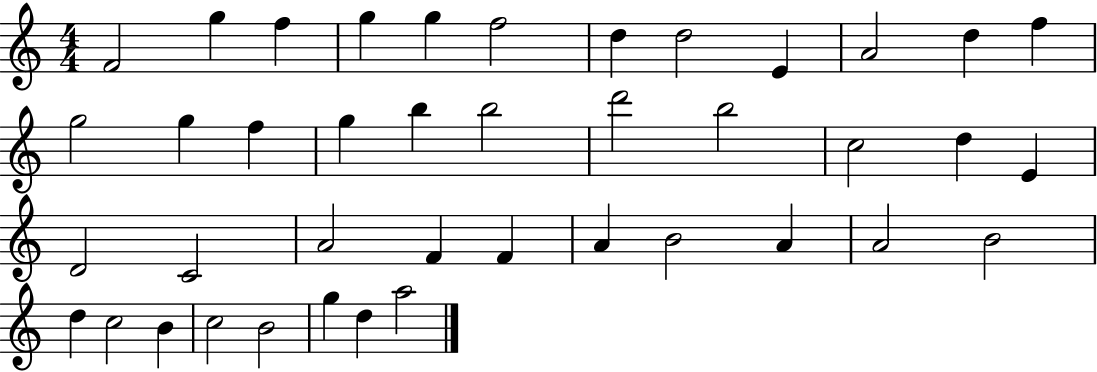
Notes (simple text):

F4/h G5/q F5/q G5/q G5/q F5/h D5/q D5/h E4/q A4/h D5/q F5/q G5/h G5/q F5/q G5/q B5/q B5/h D6/h B5/h C5/h D5/q E4/q D4/h C4/h A4/h F4/q F4/q A4/q B4/h A4/q A4/h B4/h D5/q C5/h B4/q C5/h B4/h G5/q D5/q A5/h